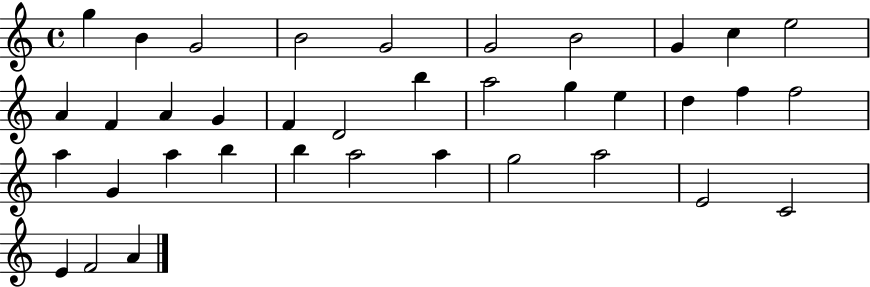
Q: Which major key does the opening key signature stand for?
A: C major